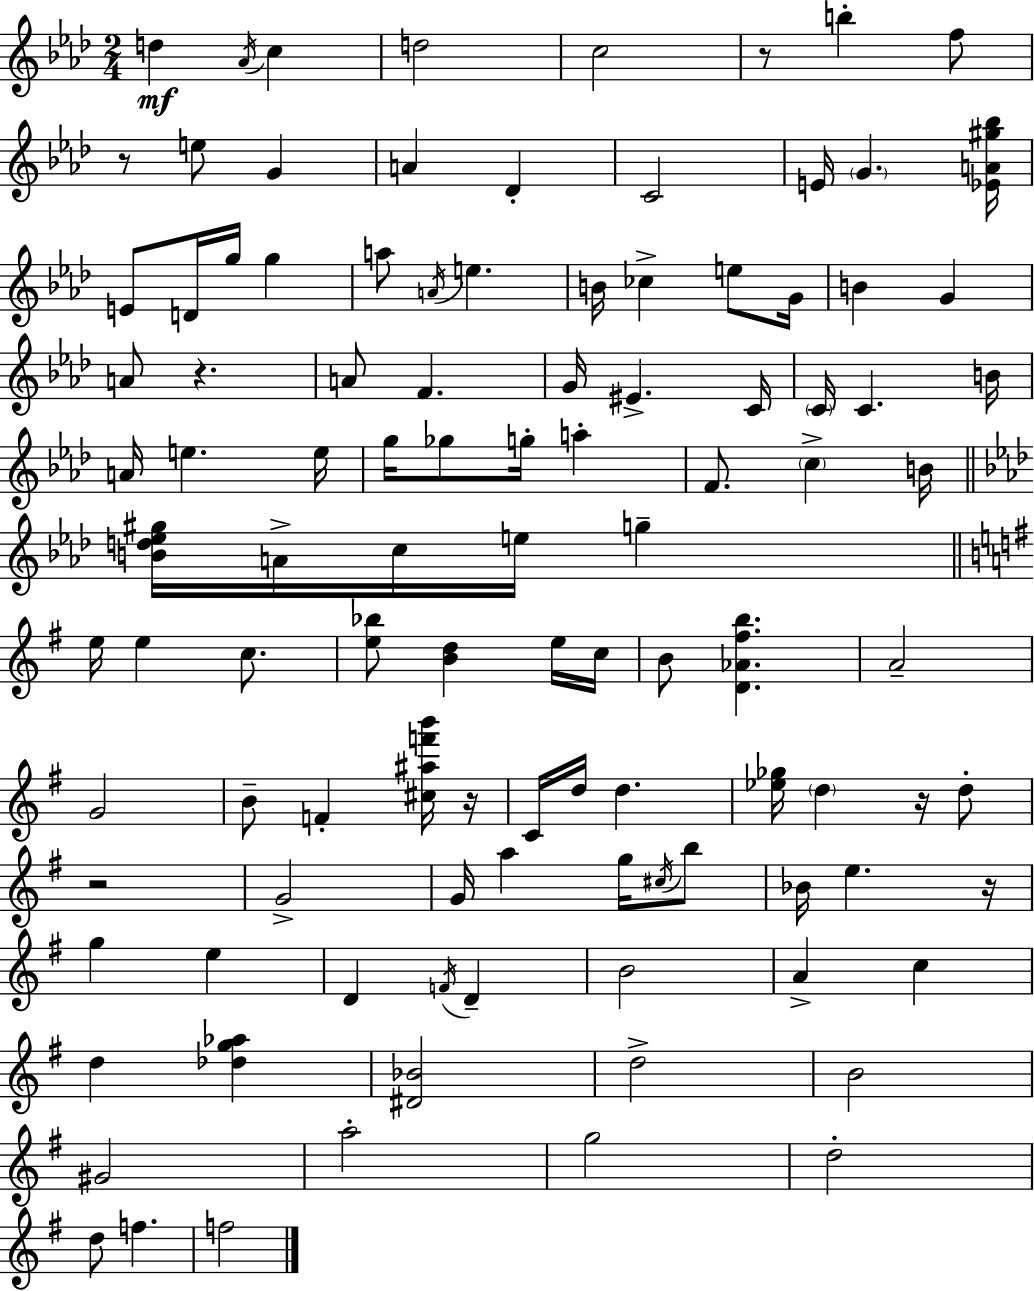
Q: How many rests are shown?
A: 7